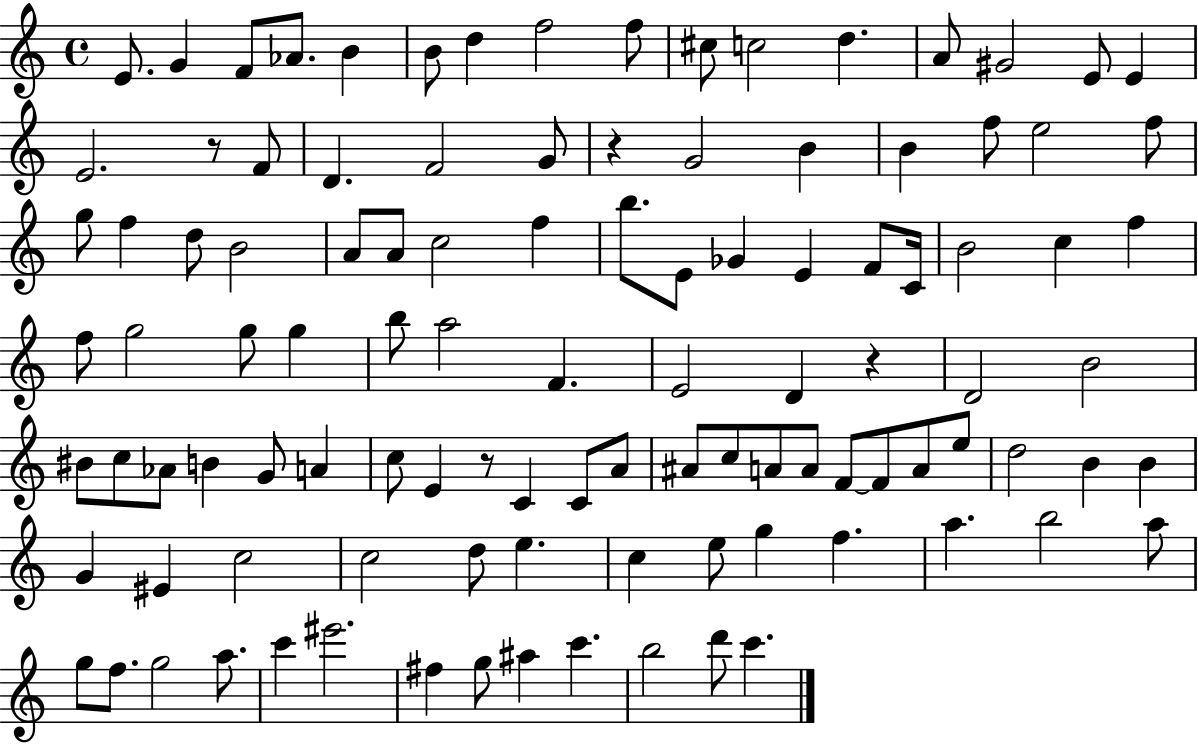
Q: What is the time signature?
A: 4/4